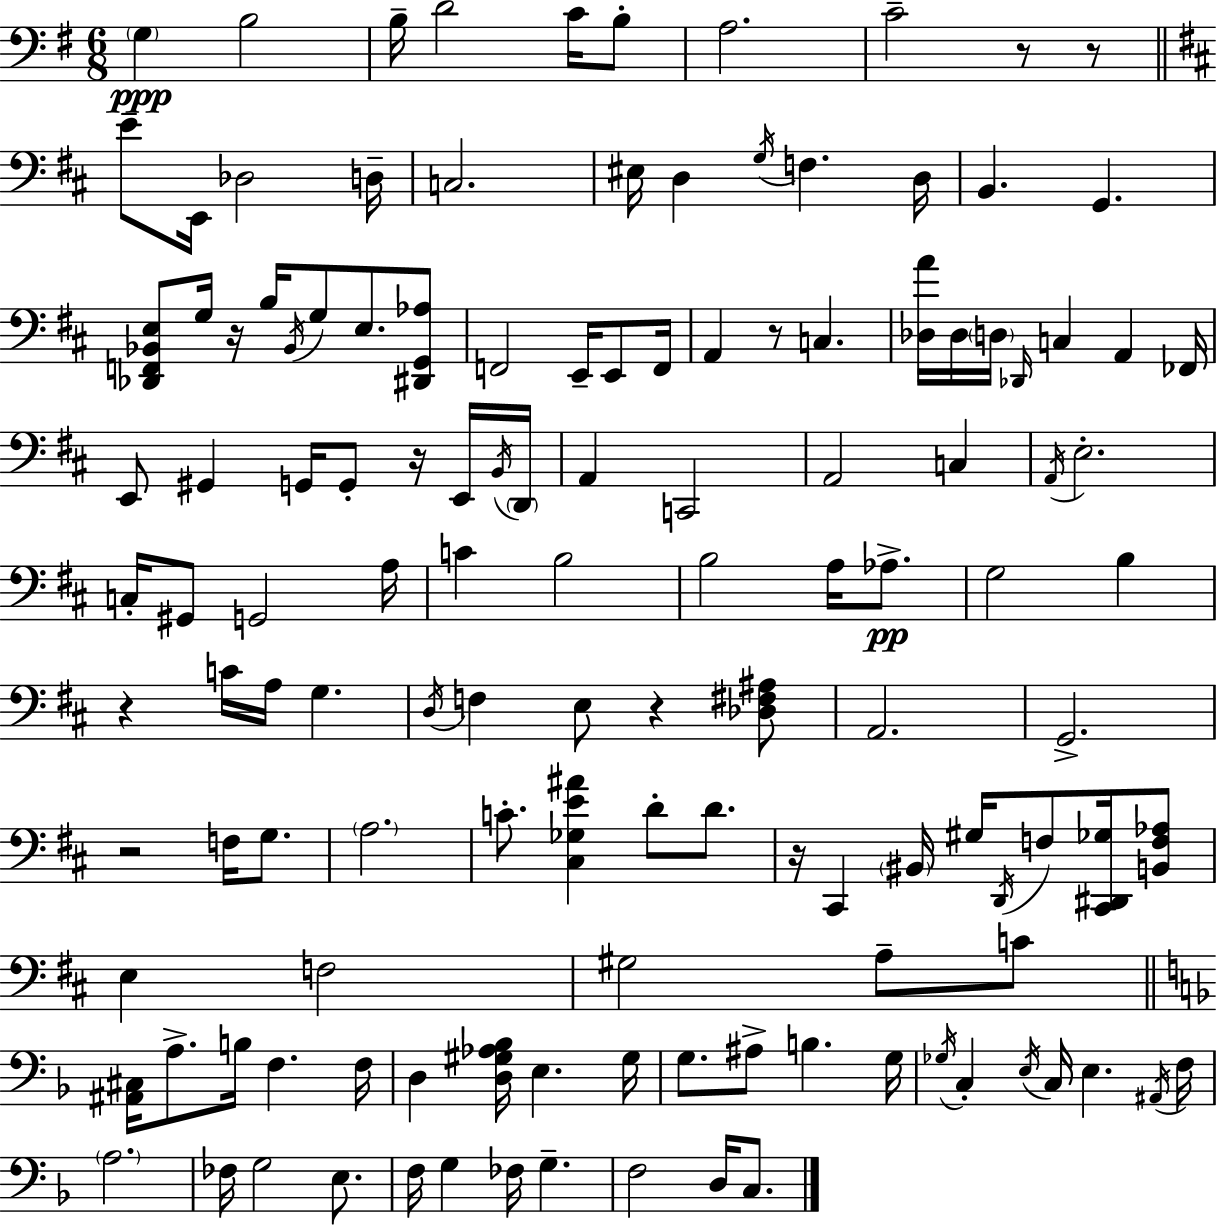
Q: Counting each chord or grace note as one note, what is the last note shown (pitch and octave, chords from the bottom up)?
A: C3